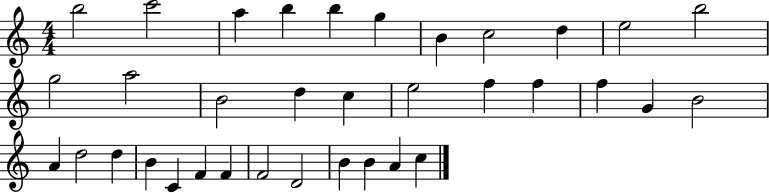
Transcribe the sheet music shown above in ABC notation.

X:1
T:
M:4/4
L:1/8
K:C
b4 c'4 | a2 b2 b2 g2 | B2 c4 d2 | e4 b4 |
g4 a4 | B4 d2 c2 | e4 f2 f2 | f2 G2 B4 |
A2 d4 d2 | B2 C2 F2 F2 | F4 D4 | B2 B2 A2 c2 |]